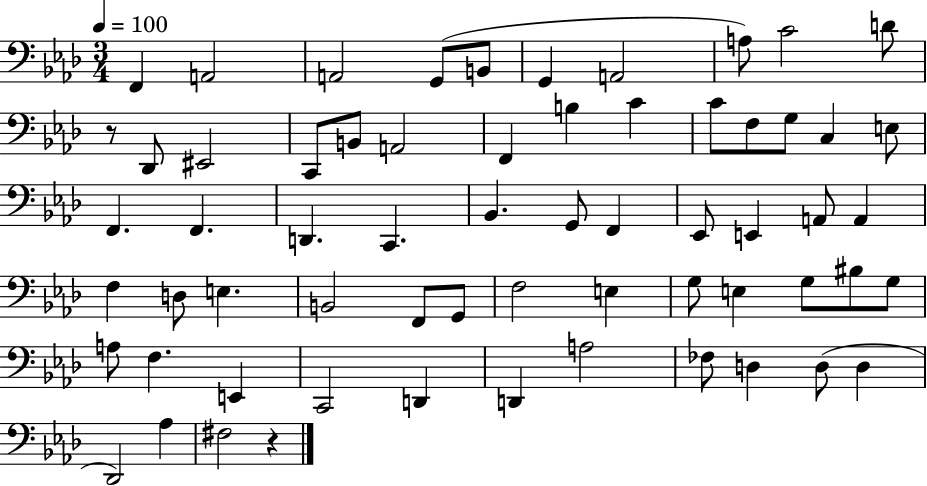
{
  \clef bass
  \numericTimeSignature
  \time 3/4
  \key aes \major
  \tempo 4 = 100
  f,4 a,2 | a,2 g,8( b,8 | g,4 a,2 | a8) c'2 d'8 | \break r8 des,8 eis,2 | c,8 b,8 a,2 | f,4 b4 c'4 | c'8 f8 g8 c4 e8 | \break f,4. f,4. | d,4. c,4. | bes,4. g,8 f,4 | ees,8 e,4 a,8 a,4 | \break f4 d8 e4. | b,2 f,8 g,8 | f2 e4 | g8 e4 g8 bis8 g8 | \break a8 f4. e,4 | c,2 d,4 | d,4 a2 | fes8 d4 d8( d4 | \break des,2) aes4 | fis2 r4 | \bar "|."
}